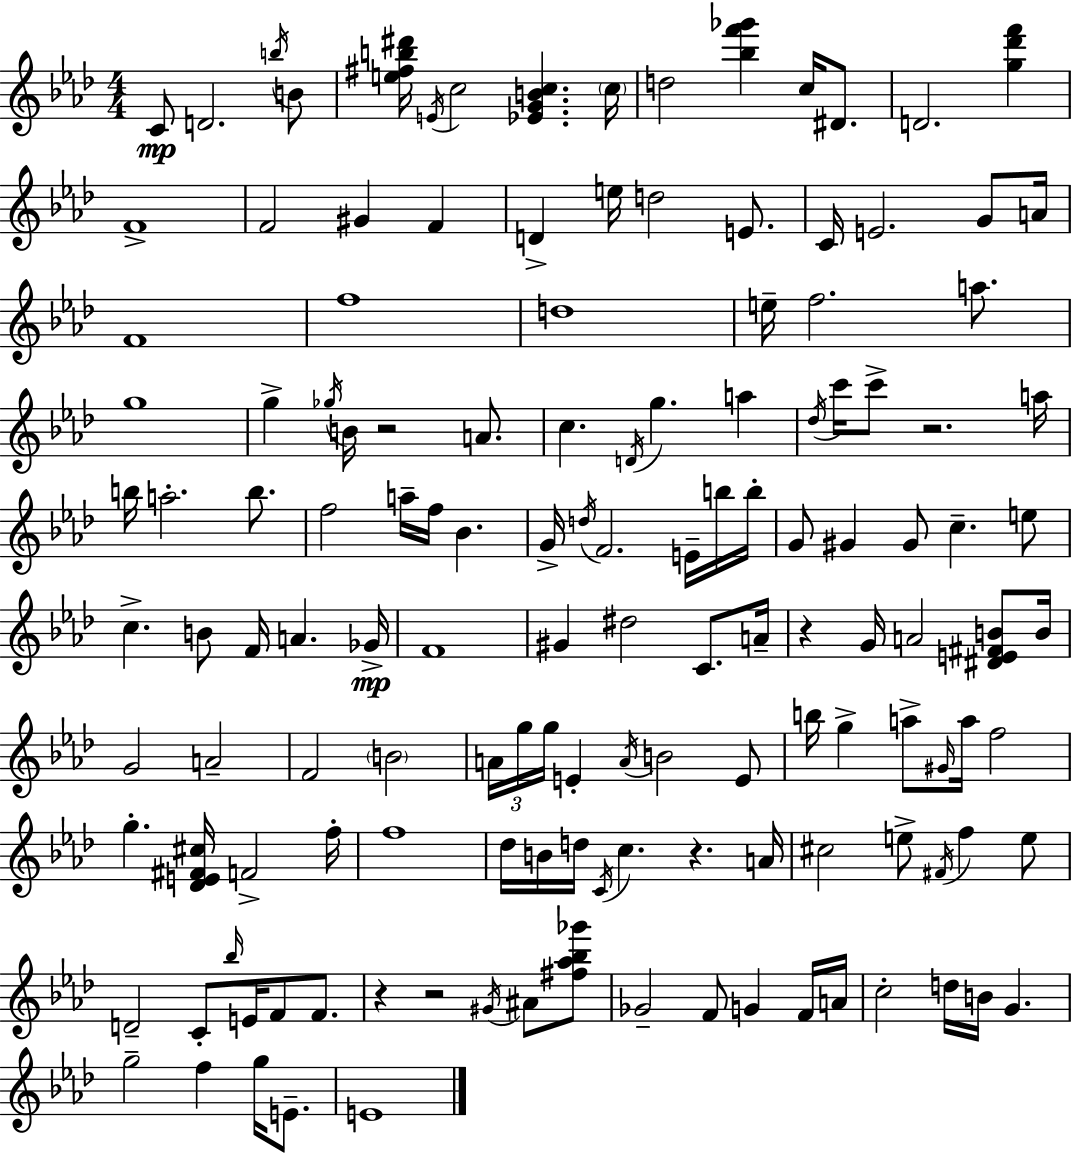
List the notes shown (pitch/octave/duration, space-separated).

C4/e D4/h. {B5/s} B4/e [E5,F#5,B5,D#6]/s {E4/s} C5/h [Eb4,G4,B4,C5]/q. C5/s D5/h [Bb5,F6,Gb6]/q C5/s D#4/e. D4/h. [G5,Db6,F6]/q F4/w F4/h G#4/q F4/q D4/q E5/s D5/h E4/e. C4/s E4/h. G4/e A4/s F4/w F5/w D5/w E5/s F5/h. A5/e. G5/w G5/q {Gb5/s} B4/s R/h A4/e. C5/q. {D4/s} G5/q. A5/q {Db5/s} C6/s C6/e R/h. A5/s B5/s A5/h. B5/e. F5/h A5/s F5/s Bb4/q. G4/s {D5/s} F4/h. E4/s B5/s B5/s G4/e G#4/q G#4/e C5/q. E5/e C5/q. B4/e F4/s A4/q. Gb4/s F4/w G#4/q D#5/h C4/e. A4/s R/q G4/s A4/h [D#4,E4,F#4,B4]/e B4/s G4/h A4/h F4/h B4/h 3(A4/s G5/s G5/s) E4/q {A4/s} B4/h E4/e B5/s G5/q A5/e {G#4/s} A5/s F5/h G5/q. [Db4,E4,F#4,C#5]/s F4/h F5/s F5/w Db5/s B4/s D5/s {C4/s} C5/q. R/q. A4/s C#5/h E5/e {F#4/s} F5/q E5/e D4/h C4/e {Bb5/s} E4/s F4/e F4/e. R/q R/h {G#4/s} A#4/e [F#5,Ab5,Bb5,Gb6]/e Gb4/h F4/e G4/q F4/s A4/s C5/h D5/s B4/s G4/q. G5/h F5/q G5/s E4/e. E4/w